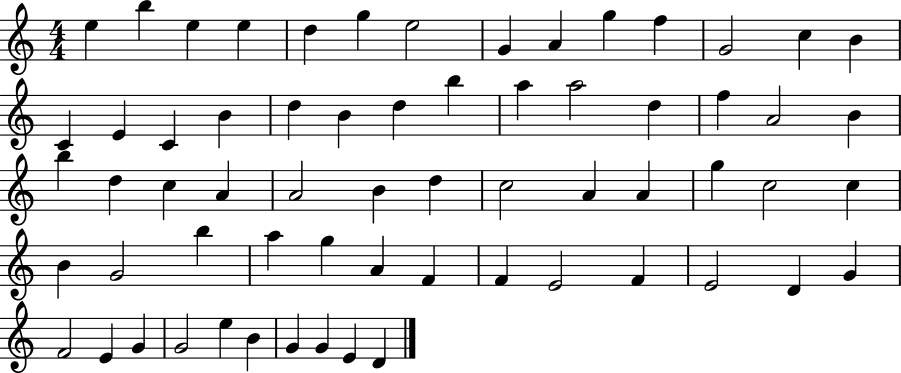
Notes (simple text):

E5/q B5/q E5/q E5/q D5/q G5/q E5/h G4/q A4/q G5/q F5/q G4/h C5/q B4/q C4/q E4/q C4/q B4/q D5/q B4/q D5/q B5/q A5/q A5/h D5/q F5/q A4/h B4/q B5/q D5/q C5/q A4/q A4/h B4/q D5/q C5/h A4/q A4/q G5/q C5/h C5/q B4/q G4/h B5/q A5/q G5/q A4/q F4/q F4/q E4/h F4/q E4/h D4/q G4/q F4/h E4/q G4/q G4/h E5/q B4/q G4/q G4/q E4/q D4/q